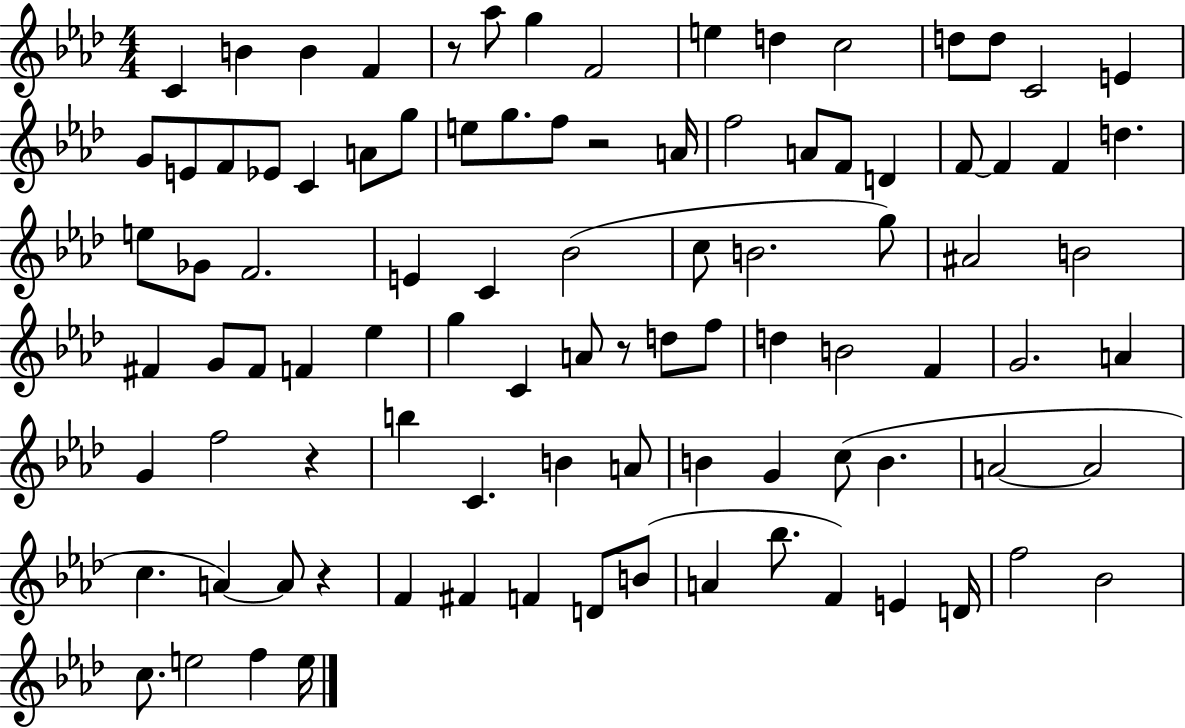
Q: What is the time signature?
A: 4/4